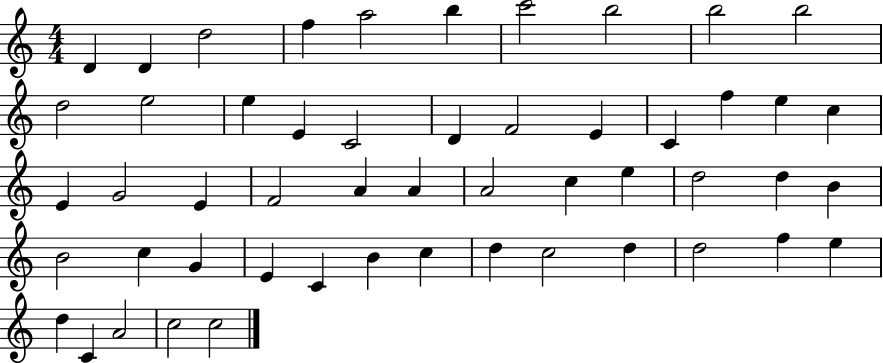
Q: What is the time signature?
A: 4/4